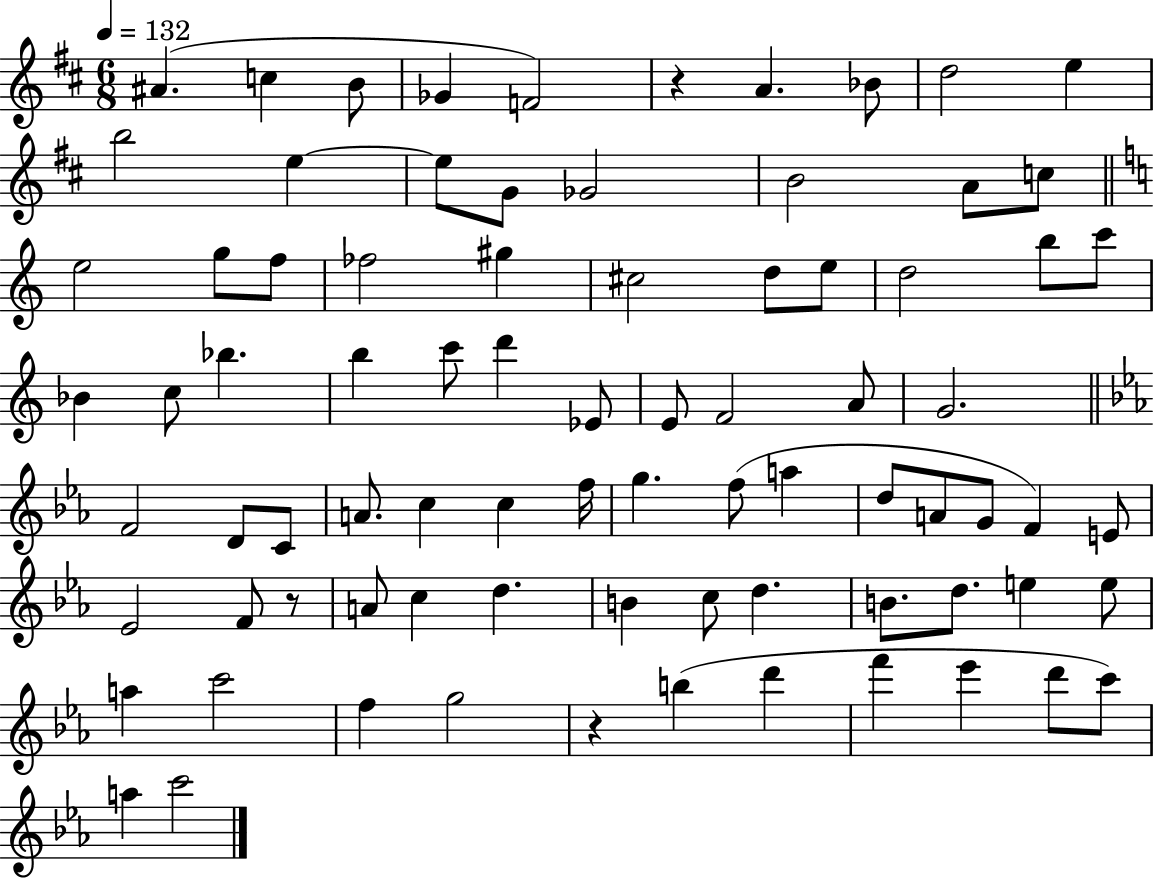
A#4/q. C5/q B4/e Gb4/q F4/h R/q A4/q. Bb4/e D5/h E5/q B5/h E5/q E5/e G4/e Gb4/h B4/h A4/e C5/e E5/h G5/e F5/e Fb5/h G#5/q C#5/h D5/e E5/e D5/h B5/e C6/e Bb4/q C5/e Bb5/q. B5/q C6/e D6/q Eb4/e E4/e F4/h A4/e G4/h. F4/h D4/e C4/e A4/e. C5/q C5/q F5/s G5/q. F5/e A5/q D5/e A4/e G4/e F4/q E4/e Eb4/h F4/e R/e A4/e C5/q D5/q. B4/q C5/e D5/q. B4/e. D5/e. E5/q E5/e A5/q C6/h F5/q G5/h R/q B5/q D6/q F6/q Eb6/q D6/e C6/e A5/q C6/h